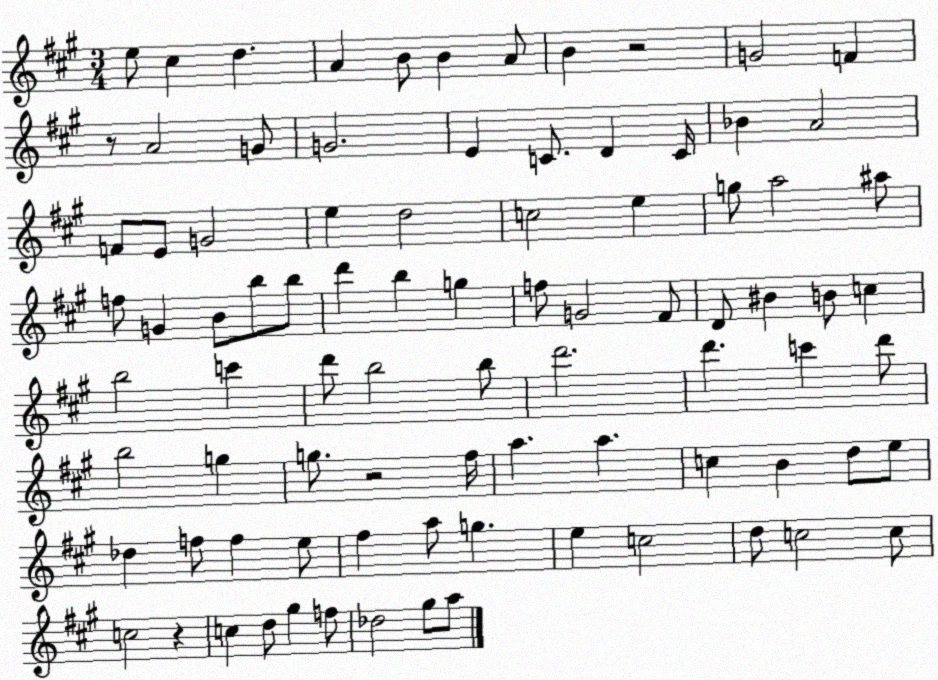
X:1
T:
M:3/4
L:1/8
K:A
e c2 d3 | A2 B B2 A | B2 z4 | =G4 =F2 |
z A4 =G | =G6 | E2 =C3/2 D2 =C/2 | _B2 A4 |
=F E =G4 | e2 d4 | =c4 e2 | =g a4 ^a |
=f =G2 B b b | d'2 b2 =g2 | =f =G4 ^F | D ^B2 =B =c2 |
b4 =c'2 | d' b4 b | d'6 | d'3 =c'2 d' |
b4 =g2 | =g3/2 z4 f/2 | a3 a3 | =c2 B2 d e |
_d2 =f =f2 e | f2 a =g3 | e2 =c4 | d =c4 =c |
=c4 z2 | =c2 d g2 =f | _d4 g a |]